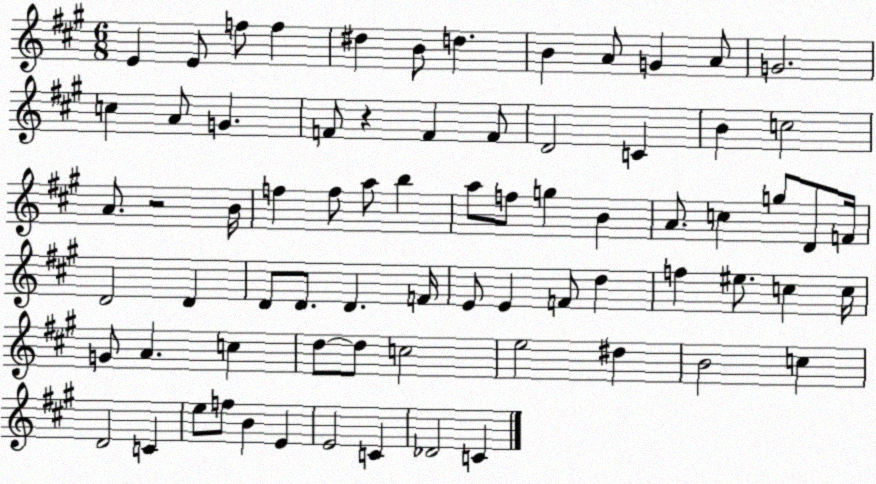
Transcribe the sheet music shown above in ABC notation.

X:1
T:
M:6/8
L:1/8
K:A
E2 E =f =f2 | ^d2 B =d3 | B2 A =G2 A | =G6 |
=c2 A =G3 | =F z2 =F2 =F | D4 =C2 | B2 =c4 |
A3/2 z4 B/2 | =f2 =f a b2 | a =f =g2 B2 | A3/2 =c2 =g D =F/2 |
D4 D2 | D D3/2 D3 =F/2 | E E2 =F d2 | =f2 ^e3/2 =c2 =c/2 |
=G A3 =c2 | d- d =c4 | e4 ^d2 | B4 =c2 |
D4 =C2 | e =f B2 E2 | E4 =C2 | _D4 =C2 |]